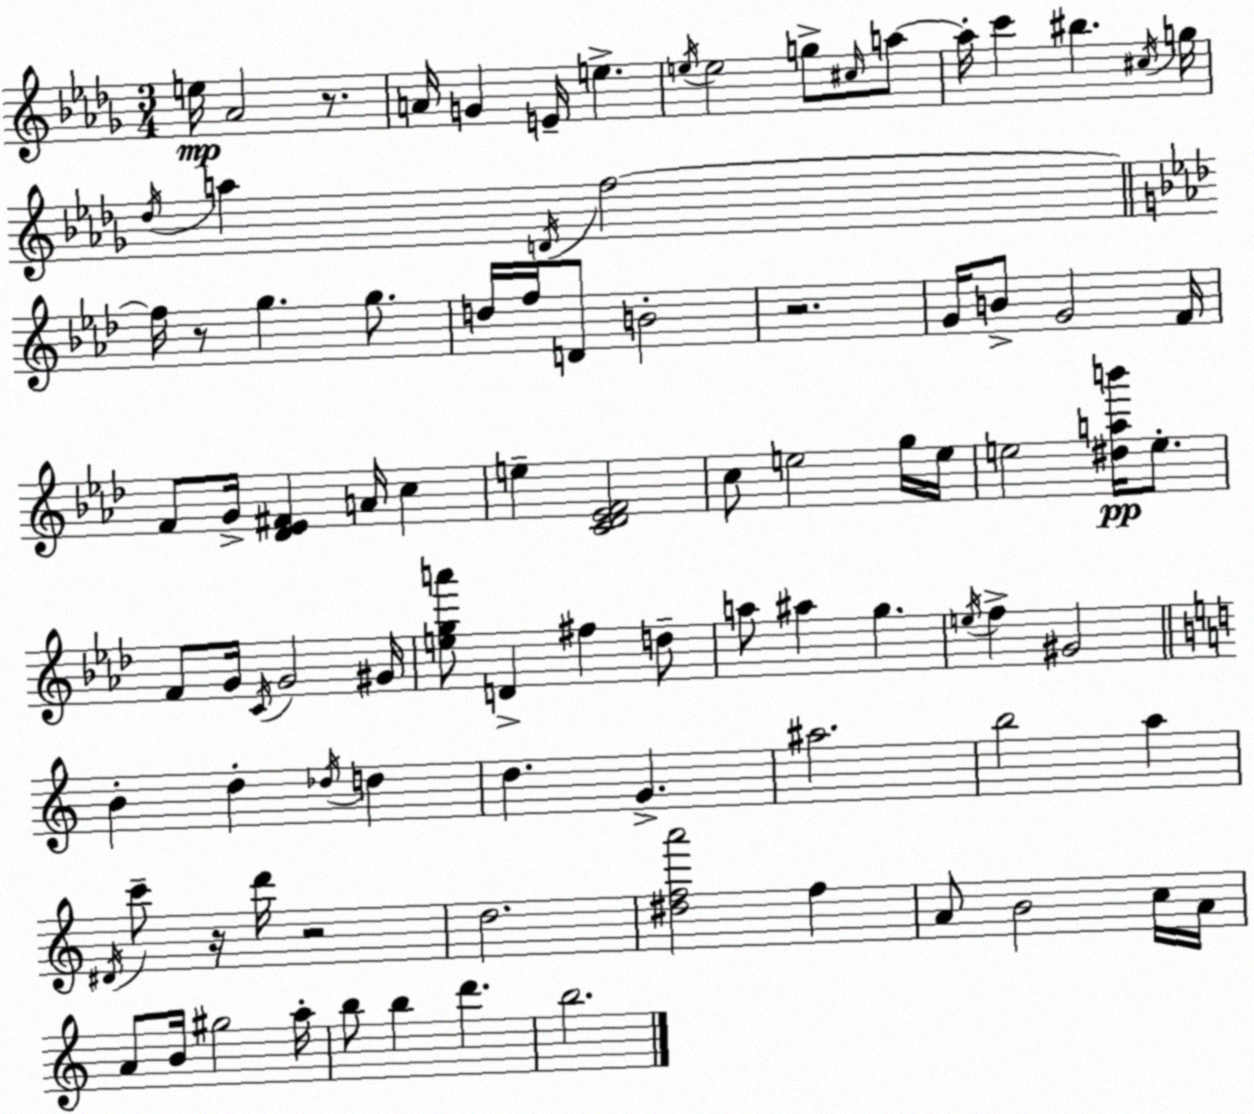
X:1
T:
M:3/4
L:1/8
K:Bbm
!mp!=e/2 A4 z3/2 | =A/2 =G2 !tenuto!=E/2 !accent!=e3 | {/=e/2} =e4 !accent!=g {^c/2} =a- | .=a/2 c'2 ^b3 {/^c/2} =g/2 |
{/d/2} =a2 {/=D/2} f4- ||
K:Fm
f/2 z g3 g3/2 | =d/2 f/2 =D .=B4 | z6 | G/2 !accent!=B G4 F/2 |
F !accent!G/2 [DE^F]2 =A/2 c2 | !tenuto!=e2 [CD_EF]4 | c =e4 g/2 =e/2 | =e4 !pp![^d=a=b']/2 .=e3/2 |
F G/2 {/C/2} G4 ^G/2 | [=eg=a'] !accent!=D2 ^f2 !tenuto!=d | =a ^a2 g3 | {/=e/2} !accent!f2 ^G4 ||
K:Am
.B2 .d2 {/_d/2} =d2 | d3 !accent!G3 | ^a6 | b4 a2 |
{/^D/2} !tenuto!c' z/2 =d'/2 z4 | d6 | [^dfa']4 f2 | A B4 c/2 A/2 |
A B/2 ^g4 .a/2 | b b2 d'3 | b6 |]